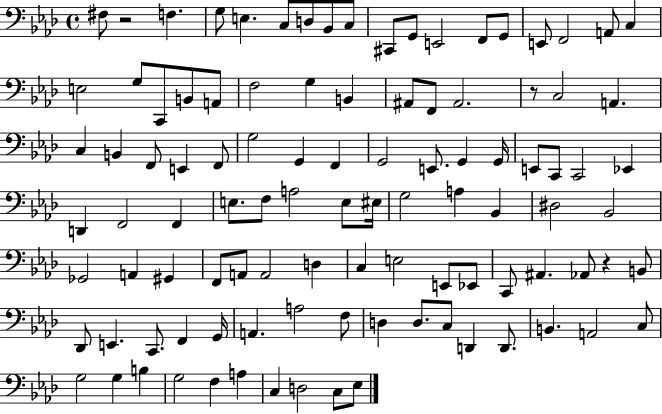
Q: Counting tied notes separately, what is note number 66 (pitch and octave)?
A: D3